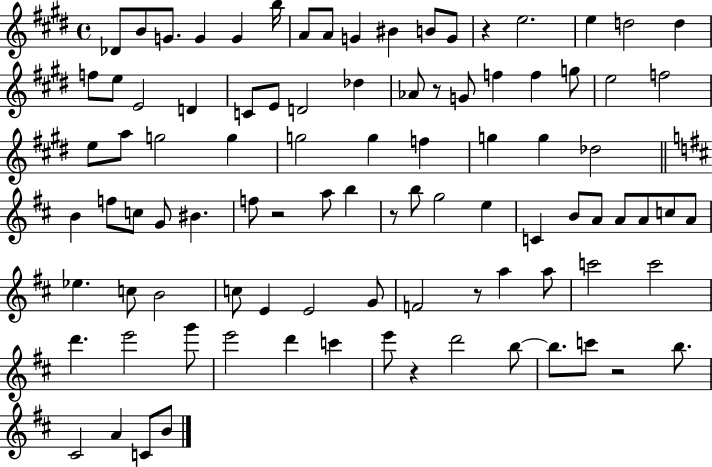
X:1
T:
M:C
L:1/8
K:E
_D B =G3/2 =G2 =G2 b/2 | A A =G2 ^B2 =B =G | z2 e6 | e2 =d4 =d2 |
=f e E4 =D2 | =C E =D4 _d2 | _A z =G =f2 =f2 =g | e4 =f4 |
e a =g4 =g2 | =g4 =g2 =f2 | =g2 =g2 _d4 ||
K:Bm
B2 =f =c G ^B3 | =f z4 a b2 | z b g4 e2 | =C2 B A A A =c A |
_e3 =c B4 | =c E2 E4 G | =F4 z a2 a | =c'4 =c'4 |
d'3 e'4 g' | e'4 d'2 =c'2 | e' z2 d'4 b- | b3/2 =c' z4 b3/2 |
C4 A2 =C B |]